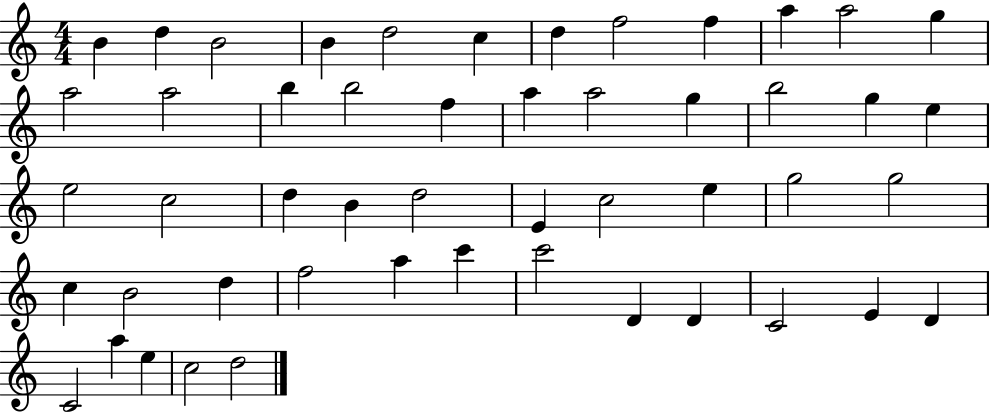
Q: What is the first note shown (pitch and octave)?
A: B4